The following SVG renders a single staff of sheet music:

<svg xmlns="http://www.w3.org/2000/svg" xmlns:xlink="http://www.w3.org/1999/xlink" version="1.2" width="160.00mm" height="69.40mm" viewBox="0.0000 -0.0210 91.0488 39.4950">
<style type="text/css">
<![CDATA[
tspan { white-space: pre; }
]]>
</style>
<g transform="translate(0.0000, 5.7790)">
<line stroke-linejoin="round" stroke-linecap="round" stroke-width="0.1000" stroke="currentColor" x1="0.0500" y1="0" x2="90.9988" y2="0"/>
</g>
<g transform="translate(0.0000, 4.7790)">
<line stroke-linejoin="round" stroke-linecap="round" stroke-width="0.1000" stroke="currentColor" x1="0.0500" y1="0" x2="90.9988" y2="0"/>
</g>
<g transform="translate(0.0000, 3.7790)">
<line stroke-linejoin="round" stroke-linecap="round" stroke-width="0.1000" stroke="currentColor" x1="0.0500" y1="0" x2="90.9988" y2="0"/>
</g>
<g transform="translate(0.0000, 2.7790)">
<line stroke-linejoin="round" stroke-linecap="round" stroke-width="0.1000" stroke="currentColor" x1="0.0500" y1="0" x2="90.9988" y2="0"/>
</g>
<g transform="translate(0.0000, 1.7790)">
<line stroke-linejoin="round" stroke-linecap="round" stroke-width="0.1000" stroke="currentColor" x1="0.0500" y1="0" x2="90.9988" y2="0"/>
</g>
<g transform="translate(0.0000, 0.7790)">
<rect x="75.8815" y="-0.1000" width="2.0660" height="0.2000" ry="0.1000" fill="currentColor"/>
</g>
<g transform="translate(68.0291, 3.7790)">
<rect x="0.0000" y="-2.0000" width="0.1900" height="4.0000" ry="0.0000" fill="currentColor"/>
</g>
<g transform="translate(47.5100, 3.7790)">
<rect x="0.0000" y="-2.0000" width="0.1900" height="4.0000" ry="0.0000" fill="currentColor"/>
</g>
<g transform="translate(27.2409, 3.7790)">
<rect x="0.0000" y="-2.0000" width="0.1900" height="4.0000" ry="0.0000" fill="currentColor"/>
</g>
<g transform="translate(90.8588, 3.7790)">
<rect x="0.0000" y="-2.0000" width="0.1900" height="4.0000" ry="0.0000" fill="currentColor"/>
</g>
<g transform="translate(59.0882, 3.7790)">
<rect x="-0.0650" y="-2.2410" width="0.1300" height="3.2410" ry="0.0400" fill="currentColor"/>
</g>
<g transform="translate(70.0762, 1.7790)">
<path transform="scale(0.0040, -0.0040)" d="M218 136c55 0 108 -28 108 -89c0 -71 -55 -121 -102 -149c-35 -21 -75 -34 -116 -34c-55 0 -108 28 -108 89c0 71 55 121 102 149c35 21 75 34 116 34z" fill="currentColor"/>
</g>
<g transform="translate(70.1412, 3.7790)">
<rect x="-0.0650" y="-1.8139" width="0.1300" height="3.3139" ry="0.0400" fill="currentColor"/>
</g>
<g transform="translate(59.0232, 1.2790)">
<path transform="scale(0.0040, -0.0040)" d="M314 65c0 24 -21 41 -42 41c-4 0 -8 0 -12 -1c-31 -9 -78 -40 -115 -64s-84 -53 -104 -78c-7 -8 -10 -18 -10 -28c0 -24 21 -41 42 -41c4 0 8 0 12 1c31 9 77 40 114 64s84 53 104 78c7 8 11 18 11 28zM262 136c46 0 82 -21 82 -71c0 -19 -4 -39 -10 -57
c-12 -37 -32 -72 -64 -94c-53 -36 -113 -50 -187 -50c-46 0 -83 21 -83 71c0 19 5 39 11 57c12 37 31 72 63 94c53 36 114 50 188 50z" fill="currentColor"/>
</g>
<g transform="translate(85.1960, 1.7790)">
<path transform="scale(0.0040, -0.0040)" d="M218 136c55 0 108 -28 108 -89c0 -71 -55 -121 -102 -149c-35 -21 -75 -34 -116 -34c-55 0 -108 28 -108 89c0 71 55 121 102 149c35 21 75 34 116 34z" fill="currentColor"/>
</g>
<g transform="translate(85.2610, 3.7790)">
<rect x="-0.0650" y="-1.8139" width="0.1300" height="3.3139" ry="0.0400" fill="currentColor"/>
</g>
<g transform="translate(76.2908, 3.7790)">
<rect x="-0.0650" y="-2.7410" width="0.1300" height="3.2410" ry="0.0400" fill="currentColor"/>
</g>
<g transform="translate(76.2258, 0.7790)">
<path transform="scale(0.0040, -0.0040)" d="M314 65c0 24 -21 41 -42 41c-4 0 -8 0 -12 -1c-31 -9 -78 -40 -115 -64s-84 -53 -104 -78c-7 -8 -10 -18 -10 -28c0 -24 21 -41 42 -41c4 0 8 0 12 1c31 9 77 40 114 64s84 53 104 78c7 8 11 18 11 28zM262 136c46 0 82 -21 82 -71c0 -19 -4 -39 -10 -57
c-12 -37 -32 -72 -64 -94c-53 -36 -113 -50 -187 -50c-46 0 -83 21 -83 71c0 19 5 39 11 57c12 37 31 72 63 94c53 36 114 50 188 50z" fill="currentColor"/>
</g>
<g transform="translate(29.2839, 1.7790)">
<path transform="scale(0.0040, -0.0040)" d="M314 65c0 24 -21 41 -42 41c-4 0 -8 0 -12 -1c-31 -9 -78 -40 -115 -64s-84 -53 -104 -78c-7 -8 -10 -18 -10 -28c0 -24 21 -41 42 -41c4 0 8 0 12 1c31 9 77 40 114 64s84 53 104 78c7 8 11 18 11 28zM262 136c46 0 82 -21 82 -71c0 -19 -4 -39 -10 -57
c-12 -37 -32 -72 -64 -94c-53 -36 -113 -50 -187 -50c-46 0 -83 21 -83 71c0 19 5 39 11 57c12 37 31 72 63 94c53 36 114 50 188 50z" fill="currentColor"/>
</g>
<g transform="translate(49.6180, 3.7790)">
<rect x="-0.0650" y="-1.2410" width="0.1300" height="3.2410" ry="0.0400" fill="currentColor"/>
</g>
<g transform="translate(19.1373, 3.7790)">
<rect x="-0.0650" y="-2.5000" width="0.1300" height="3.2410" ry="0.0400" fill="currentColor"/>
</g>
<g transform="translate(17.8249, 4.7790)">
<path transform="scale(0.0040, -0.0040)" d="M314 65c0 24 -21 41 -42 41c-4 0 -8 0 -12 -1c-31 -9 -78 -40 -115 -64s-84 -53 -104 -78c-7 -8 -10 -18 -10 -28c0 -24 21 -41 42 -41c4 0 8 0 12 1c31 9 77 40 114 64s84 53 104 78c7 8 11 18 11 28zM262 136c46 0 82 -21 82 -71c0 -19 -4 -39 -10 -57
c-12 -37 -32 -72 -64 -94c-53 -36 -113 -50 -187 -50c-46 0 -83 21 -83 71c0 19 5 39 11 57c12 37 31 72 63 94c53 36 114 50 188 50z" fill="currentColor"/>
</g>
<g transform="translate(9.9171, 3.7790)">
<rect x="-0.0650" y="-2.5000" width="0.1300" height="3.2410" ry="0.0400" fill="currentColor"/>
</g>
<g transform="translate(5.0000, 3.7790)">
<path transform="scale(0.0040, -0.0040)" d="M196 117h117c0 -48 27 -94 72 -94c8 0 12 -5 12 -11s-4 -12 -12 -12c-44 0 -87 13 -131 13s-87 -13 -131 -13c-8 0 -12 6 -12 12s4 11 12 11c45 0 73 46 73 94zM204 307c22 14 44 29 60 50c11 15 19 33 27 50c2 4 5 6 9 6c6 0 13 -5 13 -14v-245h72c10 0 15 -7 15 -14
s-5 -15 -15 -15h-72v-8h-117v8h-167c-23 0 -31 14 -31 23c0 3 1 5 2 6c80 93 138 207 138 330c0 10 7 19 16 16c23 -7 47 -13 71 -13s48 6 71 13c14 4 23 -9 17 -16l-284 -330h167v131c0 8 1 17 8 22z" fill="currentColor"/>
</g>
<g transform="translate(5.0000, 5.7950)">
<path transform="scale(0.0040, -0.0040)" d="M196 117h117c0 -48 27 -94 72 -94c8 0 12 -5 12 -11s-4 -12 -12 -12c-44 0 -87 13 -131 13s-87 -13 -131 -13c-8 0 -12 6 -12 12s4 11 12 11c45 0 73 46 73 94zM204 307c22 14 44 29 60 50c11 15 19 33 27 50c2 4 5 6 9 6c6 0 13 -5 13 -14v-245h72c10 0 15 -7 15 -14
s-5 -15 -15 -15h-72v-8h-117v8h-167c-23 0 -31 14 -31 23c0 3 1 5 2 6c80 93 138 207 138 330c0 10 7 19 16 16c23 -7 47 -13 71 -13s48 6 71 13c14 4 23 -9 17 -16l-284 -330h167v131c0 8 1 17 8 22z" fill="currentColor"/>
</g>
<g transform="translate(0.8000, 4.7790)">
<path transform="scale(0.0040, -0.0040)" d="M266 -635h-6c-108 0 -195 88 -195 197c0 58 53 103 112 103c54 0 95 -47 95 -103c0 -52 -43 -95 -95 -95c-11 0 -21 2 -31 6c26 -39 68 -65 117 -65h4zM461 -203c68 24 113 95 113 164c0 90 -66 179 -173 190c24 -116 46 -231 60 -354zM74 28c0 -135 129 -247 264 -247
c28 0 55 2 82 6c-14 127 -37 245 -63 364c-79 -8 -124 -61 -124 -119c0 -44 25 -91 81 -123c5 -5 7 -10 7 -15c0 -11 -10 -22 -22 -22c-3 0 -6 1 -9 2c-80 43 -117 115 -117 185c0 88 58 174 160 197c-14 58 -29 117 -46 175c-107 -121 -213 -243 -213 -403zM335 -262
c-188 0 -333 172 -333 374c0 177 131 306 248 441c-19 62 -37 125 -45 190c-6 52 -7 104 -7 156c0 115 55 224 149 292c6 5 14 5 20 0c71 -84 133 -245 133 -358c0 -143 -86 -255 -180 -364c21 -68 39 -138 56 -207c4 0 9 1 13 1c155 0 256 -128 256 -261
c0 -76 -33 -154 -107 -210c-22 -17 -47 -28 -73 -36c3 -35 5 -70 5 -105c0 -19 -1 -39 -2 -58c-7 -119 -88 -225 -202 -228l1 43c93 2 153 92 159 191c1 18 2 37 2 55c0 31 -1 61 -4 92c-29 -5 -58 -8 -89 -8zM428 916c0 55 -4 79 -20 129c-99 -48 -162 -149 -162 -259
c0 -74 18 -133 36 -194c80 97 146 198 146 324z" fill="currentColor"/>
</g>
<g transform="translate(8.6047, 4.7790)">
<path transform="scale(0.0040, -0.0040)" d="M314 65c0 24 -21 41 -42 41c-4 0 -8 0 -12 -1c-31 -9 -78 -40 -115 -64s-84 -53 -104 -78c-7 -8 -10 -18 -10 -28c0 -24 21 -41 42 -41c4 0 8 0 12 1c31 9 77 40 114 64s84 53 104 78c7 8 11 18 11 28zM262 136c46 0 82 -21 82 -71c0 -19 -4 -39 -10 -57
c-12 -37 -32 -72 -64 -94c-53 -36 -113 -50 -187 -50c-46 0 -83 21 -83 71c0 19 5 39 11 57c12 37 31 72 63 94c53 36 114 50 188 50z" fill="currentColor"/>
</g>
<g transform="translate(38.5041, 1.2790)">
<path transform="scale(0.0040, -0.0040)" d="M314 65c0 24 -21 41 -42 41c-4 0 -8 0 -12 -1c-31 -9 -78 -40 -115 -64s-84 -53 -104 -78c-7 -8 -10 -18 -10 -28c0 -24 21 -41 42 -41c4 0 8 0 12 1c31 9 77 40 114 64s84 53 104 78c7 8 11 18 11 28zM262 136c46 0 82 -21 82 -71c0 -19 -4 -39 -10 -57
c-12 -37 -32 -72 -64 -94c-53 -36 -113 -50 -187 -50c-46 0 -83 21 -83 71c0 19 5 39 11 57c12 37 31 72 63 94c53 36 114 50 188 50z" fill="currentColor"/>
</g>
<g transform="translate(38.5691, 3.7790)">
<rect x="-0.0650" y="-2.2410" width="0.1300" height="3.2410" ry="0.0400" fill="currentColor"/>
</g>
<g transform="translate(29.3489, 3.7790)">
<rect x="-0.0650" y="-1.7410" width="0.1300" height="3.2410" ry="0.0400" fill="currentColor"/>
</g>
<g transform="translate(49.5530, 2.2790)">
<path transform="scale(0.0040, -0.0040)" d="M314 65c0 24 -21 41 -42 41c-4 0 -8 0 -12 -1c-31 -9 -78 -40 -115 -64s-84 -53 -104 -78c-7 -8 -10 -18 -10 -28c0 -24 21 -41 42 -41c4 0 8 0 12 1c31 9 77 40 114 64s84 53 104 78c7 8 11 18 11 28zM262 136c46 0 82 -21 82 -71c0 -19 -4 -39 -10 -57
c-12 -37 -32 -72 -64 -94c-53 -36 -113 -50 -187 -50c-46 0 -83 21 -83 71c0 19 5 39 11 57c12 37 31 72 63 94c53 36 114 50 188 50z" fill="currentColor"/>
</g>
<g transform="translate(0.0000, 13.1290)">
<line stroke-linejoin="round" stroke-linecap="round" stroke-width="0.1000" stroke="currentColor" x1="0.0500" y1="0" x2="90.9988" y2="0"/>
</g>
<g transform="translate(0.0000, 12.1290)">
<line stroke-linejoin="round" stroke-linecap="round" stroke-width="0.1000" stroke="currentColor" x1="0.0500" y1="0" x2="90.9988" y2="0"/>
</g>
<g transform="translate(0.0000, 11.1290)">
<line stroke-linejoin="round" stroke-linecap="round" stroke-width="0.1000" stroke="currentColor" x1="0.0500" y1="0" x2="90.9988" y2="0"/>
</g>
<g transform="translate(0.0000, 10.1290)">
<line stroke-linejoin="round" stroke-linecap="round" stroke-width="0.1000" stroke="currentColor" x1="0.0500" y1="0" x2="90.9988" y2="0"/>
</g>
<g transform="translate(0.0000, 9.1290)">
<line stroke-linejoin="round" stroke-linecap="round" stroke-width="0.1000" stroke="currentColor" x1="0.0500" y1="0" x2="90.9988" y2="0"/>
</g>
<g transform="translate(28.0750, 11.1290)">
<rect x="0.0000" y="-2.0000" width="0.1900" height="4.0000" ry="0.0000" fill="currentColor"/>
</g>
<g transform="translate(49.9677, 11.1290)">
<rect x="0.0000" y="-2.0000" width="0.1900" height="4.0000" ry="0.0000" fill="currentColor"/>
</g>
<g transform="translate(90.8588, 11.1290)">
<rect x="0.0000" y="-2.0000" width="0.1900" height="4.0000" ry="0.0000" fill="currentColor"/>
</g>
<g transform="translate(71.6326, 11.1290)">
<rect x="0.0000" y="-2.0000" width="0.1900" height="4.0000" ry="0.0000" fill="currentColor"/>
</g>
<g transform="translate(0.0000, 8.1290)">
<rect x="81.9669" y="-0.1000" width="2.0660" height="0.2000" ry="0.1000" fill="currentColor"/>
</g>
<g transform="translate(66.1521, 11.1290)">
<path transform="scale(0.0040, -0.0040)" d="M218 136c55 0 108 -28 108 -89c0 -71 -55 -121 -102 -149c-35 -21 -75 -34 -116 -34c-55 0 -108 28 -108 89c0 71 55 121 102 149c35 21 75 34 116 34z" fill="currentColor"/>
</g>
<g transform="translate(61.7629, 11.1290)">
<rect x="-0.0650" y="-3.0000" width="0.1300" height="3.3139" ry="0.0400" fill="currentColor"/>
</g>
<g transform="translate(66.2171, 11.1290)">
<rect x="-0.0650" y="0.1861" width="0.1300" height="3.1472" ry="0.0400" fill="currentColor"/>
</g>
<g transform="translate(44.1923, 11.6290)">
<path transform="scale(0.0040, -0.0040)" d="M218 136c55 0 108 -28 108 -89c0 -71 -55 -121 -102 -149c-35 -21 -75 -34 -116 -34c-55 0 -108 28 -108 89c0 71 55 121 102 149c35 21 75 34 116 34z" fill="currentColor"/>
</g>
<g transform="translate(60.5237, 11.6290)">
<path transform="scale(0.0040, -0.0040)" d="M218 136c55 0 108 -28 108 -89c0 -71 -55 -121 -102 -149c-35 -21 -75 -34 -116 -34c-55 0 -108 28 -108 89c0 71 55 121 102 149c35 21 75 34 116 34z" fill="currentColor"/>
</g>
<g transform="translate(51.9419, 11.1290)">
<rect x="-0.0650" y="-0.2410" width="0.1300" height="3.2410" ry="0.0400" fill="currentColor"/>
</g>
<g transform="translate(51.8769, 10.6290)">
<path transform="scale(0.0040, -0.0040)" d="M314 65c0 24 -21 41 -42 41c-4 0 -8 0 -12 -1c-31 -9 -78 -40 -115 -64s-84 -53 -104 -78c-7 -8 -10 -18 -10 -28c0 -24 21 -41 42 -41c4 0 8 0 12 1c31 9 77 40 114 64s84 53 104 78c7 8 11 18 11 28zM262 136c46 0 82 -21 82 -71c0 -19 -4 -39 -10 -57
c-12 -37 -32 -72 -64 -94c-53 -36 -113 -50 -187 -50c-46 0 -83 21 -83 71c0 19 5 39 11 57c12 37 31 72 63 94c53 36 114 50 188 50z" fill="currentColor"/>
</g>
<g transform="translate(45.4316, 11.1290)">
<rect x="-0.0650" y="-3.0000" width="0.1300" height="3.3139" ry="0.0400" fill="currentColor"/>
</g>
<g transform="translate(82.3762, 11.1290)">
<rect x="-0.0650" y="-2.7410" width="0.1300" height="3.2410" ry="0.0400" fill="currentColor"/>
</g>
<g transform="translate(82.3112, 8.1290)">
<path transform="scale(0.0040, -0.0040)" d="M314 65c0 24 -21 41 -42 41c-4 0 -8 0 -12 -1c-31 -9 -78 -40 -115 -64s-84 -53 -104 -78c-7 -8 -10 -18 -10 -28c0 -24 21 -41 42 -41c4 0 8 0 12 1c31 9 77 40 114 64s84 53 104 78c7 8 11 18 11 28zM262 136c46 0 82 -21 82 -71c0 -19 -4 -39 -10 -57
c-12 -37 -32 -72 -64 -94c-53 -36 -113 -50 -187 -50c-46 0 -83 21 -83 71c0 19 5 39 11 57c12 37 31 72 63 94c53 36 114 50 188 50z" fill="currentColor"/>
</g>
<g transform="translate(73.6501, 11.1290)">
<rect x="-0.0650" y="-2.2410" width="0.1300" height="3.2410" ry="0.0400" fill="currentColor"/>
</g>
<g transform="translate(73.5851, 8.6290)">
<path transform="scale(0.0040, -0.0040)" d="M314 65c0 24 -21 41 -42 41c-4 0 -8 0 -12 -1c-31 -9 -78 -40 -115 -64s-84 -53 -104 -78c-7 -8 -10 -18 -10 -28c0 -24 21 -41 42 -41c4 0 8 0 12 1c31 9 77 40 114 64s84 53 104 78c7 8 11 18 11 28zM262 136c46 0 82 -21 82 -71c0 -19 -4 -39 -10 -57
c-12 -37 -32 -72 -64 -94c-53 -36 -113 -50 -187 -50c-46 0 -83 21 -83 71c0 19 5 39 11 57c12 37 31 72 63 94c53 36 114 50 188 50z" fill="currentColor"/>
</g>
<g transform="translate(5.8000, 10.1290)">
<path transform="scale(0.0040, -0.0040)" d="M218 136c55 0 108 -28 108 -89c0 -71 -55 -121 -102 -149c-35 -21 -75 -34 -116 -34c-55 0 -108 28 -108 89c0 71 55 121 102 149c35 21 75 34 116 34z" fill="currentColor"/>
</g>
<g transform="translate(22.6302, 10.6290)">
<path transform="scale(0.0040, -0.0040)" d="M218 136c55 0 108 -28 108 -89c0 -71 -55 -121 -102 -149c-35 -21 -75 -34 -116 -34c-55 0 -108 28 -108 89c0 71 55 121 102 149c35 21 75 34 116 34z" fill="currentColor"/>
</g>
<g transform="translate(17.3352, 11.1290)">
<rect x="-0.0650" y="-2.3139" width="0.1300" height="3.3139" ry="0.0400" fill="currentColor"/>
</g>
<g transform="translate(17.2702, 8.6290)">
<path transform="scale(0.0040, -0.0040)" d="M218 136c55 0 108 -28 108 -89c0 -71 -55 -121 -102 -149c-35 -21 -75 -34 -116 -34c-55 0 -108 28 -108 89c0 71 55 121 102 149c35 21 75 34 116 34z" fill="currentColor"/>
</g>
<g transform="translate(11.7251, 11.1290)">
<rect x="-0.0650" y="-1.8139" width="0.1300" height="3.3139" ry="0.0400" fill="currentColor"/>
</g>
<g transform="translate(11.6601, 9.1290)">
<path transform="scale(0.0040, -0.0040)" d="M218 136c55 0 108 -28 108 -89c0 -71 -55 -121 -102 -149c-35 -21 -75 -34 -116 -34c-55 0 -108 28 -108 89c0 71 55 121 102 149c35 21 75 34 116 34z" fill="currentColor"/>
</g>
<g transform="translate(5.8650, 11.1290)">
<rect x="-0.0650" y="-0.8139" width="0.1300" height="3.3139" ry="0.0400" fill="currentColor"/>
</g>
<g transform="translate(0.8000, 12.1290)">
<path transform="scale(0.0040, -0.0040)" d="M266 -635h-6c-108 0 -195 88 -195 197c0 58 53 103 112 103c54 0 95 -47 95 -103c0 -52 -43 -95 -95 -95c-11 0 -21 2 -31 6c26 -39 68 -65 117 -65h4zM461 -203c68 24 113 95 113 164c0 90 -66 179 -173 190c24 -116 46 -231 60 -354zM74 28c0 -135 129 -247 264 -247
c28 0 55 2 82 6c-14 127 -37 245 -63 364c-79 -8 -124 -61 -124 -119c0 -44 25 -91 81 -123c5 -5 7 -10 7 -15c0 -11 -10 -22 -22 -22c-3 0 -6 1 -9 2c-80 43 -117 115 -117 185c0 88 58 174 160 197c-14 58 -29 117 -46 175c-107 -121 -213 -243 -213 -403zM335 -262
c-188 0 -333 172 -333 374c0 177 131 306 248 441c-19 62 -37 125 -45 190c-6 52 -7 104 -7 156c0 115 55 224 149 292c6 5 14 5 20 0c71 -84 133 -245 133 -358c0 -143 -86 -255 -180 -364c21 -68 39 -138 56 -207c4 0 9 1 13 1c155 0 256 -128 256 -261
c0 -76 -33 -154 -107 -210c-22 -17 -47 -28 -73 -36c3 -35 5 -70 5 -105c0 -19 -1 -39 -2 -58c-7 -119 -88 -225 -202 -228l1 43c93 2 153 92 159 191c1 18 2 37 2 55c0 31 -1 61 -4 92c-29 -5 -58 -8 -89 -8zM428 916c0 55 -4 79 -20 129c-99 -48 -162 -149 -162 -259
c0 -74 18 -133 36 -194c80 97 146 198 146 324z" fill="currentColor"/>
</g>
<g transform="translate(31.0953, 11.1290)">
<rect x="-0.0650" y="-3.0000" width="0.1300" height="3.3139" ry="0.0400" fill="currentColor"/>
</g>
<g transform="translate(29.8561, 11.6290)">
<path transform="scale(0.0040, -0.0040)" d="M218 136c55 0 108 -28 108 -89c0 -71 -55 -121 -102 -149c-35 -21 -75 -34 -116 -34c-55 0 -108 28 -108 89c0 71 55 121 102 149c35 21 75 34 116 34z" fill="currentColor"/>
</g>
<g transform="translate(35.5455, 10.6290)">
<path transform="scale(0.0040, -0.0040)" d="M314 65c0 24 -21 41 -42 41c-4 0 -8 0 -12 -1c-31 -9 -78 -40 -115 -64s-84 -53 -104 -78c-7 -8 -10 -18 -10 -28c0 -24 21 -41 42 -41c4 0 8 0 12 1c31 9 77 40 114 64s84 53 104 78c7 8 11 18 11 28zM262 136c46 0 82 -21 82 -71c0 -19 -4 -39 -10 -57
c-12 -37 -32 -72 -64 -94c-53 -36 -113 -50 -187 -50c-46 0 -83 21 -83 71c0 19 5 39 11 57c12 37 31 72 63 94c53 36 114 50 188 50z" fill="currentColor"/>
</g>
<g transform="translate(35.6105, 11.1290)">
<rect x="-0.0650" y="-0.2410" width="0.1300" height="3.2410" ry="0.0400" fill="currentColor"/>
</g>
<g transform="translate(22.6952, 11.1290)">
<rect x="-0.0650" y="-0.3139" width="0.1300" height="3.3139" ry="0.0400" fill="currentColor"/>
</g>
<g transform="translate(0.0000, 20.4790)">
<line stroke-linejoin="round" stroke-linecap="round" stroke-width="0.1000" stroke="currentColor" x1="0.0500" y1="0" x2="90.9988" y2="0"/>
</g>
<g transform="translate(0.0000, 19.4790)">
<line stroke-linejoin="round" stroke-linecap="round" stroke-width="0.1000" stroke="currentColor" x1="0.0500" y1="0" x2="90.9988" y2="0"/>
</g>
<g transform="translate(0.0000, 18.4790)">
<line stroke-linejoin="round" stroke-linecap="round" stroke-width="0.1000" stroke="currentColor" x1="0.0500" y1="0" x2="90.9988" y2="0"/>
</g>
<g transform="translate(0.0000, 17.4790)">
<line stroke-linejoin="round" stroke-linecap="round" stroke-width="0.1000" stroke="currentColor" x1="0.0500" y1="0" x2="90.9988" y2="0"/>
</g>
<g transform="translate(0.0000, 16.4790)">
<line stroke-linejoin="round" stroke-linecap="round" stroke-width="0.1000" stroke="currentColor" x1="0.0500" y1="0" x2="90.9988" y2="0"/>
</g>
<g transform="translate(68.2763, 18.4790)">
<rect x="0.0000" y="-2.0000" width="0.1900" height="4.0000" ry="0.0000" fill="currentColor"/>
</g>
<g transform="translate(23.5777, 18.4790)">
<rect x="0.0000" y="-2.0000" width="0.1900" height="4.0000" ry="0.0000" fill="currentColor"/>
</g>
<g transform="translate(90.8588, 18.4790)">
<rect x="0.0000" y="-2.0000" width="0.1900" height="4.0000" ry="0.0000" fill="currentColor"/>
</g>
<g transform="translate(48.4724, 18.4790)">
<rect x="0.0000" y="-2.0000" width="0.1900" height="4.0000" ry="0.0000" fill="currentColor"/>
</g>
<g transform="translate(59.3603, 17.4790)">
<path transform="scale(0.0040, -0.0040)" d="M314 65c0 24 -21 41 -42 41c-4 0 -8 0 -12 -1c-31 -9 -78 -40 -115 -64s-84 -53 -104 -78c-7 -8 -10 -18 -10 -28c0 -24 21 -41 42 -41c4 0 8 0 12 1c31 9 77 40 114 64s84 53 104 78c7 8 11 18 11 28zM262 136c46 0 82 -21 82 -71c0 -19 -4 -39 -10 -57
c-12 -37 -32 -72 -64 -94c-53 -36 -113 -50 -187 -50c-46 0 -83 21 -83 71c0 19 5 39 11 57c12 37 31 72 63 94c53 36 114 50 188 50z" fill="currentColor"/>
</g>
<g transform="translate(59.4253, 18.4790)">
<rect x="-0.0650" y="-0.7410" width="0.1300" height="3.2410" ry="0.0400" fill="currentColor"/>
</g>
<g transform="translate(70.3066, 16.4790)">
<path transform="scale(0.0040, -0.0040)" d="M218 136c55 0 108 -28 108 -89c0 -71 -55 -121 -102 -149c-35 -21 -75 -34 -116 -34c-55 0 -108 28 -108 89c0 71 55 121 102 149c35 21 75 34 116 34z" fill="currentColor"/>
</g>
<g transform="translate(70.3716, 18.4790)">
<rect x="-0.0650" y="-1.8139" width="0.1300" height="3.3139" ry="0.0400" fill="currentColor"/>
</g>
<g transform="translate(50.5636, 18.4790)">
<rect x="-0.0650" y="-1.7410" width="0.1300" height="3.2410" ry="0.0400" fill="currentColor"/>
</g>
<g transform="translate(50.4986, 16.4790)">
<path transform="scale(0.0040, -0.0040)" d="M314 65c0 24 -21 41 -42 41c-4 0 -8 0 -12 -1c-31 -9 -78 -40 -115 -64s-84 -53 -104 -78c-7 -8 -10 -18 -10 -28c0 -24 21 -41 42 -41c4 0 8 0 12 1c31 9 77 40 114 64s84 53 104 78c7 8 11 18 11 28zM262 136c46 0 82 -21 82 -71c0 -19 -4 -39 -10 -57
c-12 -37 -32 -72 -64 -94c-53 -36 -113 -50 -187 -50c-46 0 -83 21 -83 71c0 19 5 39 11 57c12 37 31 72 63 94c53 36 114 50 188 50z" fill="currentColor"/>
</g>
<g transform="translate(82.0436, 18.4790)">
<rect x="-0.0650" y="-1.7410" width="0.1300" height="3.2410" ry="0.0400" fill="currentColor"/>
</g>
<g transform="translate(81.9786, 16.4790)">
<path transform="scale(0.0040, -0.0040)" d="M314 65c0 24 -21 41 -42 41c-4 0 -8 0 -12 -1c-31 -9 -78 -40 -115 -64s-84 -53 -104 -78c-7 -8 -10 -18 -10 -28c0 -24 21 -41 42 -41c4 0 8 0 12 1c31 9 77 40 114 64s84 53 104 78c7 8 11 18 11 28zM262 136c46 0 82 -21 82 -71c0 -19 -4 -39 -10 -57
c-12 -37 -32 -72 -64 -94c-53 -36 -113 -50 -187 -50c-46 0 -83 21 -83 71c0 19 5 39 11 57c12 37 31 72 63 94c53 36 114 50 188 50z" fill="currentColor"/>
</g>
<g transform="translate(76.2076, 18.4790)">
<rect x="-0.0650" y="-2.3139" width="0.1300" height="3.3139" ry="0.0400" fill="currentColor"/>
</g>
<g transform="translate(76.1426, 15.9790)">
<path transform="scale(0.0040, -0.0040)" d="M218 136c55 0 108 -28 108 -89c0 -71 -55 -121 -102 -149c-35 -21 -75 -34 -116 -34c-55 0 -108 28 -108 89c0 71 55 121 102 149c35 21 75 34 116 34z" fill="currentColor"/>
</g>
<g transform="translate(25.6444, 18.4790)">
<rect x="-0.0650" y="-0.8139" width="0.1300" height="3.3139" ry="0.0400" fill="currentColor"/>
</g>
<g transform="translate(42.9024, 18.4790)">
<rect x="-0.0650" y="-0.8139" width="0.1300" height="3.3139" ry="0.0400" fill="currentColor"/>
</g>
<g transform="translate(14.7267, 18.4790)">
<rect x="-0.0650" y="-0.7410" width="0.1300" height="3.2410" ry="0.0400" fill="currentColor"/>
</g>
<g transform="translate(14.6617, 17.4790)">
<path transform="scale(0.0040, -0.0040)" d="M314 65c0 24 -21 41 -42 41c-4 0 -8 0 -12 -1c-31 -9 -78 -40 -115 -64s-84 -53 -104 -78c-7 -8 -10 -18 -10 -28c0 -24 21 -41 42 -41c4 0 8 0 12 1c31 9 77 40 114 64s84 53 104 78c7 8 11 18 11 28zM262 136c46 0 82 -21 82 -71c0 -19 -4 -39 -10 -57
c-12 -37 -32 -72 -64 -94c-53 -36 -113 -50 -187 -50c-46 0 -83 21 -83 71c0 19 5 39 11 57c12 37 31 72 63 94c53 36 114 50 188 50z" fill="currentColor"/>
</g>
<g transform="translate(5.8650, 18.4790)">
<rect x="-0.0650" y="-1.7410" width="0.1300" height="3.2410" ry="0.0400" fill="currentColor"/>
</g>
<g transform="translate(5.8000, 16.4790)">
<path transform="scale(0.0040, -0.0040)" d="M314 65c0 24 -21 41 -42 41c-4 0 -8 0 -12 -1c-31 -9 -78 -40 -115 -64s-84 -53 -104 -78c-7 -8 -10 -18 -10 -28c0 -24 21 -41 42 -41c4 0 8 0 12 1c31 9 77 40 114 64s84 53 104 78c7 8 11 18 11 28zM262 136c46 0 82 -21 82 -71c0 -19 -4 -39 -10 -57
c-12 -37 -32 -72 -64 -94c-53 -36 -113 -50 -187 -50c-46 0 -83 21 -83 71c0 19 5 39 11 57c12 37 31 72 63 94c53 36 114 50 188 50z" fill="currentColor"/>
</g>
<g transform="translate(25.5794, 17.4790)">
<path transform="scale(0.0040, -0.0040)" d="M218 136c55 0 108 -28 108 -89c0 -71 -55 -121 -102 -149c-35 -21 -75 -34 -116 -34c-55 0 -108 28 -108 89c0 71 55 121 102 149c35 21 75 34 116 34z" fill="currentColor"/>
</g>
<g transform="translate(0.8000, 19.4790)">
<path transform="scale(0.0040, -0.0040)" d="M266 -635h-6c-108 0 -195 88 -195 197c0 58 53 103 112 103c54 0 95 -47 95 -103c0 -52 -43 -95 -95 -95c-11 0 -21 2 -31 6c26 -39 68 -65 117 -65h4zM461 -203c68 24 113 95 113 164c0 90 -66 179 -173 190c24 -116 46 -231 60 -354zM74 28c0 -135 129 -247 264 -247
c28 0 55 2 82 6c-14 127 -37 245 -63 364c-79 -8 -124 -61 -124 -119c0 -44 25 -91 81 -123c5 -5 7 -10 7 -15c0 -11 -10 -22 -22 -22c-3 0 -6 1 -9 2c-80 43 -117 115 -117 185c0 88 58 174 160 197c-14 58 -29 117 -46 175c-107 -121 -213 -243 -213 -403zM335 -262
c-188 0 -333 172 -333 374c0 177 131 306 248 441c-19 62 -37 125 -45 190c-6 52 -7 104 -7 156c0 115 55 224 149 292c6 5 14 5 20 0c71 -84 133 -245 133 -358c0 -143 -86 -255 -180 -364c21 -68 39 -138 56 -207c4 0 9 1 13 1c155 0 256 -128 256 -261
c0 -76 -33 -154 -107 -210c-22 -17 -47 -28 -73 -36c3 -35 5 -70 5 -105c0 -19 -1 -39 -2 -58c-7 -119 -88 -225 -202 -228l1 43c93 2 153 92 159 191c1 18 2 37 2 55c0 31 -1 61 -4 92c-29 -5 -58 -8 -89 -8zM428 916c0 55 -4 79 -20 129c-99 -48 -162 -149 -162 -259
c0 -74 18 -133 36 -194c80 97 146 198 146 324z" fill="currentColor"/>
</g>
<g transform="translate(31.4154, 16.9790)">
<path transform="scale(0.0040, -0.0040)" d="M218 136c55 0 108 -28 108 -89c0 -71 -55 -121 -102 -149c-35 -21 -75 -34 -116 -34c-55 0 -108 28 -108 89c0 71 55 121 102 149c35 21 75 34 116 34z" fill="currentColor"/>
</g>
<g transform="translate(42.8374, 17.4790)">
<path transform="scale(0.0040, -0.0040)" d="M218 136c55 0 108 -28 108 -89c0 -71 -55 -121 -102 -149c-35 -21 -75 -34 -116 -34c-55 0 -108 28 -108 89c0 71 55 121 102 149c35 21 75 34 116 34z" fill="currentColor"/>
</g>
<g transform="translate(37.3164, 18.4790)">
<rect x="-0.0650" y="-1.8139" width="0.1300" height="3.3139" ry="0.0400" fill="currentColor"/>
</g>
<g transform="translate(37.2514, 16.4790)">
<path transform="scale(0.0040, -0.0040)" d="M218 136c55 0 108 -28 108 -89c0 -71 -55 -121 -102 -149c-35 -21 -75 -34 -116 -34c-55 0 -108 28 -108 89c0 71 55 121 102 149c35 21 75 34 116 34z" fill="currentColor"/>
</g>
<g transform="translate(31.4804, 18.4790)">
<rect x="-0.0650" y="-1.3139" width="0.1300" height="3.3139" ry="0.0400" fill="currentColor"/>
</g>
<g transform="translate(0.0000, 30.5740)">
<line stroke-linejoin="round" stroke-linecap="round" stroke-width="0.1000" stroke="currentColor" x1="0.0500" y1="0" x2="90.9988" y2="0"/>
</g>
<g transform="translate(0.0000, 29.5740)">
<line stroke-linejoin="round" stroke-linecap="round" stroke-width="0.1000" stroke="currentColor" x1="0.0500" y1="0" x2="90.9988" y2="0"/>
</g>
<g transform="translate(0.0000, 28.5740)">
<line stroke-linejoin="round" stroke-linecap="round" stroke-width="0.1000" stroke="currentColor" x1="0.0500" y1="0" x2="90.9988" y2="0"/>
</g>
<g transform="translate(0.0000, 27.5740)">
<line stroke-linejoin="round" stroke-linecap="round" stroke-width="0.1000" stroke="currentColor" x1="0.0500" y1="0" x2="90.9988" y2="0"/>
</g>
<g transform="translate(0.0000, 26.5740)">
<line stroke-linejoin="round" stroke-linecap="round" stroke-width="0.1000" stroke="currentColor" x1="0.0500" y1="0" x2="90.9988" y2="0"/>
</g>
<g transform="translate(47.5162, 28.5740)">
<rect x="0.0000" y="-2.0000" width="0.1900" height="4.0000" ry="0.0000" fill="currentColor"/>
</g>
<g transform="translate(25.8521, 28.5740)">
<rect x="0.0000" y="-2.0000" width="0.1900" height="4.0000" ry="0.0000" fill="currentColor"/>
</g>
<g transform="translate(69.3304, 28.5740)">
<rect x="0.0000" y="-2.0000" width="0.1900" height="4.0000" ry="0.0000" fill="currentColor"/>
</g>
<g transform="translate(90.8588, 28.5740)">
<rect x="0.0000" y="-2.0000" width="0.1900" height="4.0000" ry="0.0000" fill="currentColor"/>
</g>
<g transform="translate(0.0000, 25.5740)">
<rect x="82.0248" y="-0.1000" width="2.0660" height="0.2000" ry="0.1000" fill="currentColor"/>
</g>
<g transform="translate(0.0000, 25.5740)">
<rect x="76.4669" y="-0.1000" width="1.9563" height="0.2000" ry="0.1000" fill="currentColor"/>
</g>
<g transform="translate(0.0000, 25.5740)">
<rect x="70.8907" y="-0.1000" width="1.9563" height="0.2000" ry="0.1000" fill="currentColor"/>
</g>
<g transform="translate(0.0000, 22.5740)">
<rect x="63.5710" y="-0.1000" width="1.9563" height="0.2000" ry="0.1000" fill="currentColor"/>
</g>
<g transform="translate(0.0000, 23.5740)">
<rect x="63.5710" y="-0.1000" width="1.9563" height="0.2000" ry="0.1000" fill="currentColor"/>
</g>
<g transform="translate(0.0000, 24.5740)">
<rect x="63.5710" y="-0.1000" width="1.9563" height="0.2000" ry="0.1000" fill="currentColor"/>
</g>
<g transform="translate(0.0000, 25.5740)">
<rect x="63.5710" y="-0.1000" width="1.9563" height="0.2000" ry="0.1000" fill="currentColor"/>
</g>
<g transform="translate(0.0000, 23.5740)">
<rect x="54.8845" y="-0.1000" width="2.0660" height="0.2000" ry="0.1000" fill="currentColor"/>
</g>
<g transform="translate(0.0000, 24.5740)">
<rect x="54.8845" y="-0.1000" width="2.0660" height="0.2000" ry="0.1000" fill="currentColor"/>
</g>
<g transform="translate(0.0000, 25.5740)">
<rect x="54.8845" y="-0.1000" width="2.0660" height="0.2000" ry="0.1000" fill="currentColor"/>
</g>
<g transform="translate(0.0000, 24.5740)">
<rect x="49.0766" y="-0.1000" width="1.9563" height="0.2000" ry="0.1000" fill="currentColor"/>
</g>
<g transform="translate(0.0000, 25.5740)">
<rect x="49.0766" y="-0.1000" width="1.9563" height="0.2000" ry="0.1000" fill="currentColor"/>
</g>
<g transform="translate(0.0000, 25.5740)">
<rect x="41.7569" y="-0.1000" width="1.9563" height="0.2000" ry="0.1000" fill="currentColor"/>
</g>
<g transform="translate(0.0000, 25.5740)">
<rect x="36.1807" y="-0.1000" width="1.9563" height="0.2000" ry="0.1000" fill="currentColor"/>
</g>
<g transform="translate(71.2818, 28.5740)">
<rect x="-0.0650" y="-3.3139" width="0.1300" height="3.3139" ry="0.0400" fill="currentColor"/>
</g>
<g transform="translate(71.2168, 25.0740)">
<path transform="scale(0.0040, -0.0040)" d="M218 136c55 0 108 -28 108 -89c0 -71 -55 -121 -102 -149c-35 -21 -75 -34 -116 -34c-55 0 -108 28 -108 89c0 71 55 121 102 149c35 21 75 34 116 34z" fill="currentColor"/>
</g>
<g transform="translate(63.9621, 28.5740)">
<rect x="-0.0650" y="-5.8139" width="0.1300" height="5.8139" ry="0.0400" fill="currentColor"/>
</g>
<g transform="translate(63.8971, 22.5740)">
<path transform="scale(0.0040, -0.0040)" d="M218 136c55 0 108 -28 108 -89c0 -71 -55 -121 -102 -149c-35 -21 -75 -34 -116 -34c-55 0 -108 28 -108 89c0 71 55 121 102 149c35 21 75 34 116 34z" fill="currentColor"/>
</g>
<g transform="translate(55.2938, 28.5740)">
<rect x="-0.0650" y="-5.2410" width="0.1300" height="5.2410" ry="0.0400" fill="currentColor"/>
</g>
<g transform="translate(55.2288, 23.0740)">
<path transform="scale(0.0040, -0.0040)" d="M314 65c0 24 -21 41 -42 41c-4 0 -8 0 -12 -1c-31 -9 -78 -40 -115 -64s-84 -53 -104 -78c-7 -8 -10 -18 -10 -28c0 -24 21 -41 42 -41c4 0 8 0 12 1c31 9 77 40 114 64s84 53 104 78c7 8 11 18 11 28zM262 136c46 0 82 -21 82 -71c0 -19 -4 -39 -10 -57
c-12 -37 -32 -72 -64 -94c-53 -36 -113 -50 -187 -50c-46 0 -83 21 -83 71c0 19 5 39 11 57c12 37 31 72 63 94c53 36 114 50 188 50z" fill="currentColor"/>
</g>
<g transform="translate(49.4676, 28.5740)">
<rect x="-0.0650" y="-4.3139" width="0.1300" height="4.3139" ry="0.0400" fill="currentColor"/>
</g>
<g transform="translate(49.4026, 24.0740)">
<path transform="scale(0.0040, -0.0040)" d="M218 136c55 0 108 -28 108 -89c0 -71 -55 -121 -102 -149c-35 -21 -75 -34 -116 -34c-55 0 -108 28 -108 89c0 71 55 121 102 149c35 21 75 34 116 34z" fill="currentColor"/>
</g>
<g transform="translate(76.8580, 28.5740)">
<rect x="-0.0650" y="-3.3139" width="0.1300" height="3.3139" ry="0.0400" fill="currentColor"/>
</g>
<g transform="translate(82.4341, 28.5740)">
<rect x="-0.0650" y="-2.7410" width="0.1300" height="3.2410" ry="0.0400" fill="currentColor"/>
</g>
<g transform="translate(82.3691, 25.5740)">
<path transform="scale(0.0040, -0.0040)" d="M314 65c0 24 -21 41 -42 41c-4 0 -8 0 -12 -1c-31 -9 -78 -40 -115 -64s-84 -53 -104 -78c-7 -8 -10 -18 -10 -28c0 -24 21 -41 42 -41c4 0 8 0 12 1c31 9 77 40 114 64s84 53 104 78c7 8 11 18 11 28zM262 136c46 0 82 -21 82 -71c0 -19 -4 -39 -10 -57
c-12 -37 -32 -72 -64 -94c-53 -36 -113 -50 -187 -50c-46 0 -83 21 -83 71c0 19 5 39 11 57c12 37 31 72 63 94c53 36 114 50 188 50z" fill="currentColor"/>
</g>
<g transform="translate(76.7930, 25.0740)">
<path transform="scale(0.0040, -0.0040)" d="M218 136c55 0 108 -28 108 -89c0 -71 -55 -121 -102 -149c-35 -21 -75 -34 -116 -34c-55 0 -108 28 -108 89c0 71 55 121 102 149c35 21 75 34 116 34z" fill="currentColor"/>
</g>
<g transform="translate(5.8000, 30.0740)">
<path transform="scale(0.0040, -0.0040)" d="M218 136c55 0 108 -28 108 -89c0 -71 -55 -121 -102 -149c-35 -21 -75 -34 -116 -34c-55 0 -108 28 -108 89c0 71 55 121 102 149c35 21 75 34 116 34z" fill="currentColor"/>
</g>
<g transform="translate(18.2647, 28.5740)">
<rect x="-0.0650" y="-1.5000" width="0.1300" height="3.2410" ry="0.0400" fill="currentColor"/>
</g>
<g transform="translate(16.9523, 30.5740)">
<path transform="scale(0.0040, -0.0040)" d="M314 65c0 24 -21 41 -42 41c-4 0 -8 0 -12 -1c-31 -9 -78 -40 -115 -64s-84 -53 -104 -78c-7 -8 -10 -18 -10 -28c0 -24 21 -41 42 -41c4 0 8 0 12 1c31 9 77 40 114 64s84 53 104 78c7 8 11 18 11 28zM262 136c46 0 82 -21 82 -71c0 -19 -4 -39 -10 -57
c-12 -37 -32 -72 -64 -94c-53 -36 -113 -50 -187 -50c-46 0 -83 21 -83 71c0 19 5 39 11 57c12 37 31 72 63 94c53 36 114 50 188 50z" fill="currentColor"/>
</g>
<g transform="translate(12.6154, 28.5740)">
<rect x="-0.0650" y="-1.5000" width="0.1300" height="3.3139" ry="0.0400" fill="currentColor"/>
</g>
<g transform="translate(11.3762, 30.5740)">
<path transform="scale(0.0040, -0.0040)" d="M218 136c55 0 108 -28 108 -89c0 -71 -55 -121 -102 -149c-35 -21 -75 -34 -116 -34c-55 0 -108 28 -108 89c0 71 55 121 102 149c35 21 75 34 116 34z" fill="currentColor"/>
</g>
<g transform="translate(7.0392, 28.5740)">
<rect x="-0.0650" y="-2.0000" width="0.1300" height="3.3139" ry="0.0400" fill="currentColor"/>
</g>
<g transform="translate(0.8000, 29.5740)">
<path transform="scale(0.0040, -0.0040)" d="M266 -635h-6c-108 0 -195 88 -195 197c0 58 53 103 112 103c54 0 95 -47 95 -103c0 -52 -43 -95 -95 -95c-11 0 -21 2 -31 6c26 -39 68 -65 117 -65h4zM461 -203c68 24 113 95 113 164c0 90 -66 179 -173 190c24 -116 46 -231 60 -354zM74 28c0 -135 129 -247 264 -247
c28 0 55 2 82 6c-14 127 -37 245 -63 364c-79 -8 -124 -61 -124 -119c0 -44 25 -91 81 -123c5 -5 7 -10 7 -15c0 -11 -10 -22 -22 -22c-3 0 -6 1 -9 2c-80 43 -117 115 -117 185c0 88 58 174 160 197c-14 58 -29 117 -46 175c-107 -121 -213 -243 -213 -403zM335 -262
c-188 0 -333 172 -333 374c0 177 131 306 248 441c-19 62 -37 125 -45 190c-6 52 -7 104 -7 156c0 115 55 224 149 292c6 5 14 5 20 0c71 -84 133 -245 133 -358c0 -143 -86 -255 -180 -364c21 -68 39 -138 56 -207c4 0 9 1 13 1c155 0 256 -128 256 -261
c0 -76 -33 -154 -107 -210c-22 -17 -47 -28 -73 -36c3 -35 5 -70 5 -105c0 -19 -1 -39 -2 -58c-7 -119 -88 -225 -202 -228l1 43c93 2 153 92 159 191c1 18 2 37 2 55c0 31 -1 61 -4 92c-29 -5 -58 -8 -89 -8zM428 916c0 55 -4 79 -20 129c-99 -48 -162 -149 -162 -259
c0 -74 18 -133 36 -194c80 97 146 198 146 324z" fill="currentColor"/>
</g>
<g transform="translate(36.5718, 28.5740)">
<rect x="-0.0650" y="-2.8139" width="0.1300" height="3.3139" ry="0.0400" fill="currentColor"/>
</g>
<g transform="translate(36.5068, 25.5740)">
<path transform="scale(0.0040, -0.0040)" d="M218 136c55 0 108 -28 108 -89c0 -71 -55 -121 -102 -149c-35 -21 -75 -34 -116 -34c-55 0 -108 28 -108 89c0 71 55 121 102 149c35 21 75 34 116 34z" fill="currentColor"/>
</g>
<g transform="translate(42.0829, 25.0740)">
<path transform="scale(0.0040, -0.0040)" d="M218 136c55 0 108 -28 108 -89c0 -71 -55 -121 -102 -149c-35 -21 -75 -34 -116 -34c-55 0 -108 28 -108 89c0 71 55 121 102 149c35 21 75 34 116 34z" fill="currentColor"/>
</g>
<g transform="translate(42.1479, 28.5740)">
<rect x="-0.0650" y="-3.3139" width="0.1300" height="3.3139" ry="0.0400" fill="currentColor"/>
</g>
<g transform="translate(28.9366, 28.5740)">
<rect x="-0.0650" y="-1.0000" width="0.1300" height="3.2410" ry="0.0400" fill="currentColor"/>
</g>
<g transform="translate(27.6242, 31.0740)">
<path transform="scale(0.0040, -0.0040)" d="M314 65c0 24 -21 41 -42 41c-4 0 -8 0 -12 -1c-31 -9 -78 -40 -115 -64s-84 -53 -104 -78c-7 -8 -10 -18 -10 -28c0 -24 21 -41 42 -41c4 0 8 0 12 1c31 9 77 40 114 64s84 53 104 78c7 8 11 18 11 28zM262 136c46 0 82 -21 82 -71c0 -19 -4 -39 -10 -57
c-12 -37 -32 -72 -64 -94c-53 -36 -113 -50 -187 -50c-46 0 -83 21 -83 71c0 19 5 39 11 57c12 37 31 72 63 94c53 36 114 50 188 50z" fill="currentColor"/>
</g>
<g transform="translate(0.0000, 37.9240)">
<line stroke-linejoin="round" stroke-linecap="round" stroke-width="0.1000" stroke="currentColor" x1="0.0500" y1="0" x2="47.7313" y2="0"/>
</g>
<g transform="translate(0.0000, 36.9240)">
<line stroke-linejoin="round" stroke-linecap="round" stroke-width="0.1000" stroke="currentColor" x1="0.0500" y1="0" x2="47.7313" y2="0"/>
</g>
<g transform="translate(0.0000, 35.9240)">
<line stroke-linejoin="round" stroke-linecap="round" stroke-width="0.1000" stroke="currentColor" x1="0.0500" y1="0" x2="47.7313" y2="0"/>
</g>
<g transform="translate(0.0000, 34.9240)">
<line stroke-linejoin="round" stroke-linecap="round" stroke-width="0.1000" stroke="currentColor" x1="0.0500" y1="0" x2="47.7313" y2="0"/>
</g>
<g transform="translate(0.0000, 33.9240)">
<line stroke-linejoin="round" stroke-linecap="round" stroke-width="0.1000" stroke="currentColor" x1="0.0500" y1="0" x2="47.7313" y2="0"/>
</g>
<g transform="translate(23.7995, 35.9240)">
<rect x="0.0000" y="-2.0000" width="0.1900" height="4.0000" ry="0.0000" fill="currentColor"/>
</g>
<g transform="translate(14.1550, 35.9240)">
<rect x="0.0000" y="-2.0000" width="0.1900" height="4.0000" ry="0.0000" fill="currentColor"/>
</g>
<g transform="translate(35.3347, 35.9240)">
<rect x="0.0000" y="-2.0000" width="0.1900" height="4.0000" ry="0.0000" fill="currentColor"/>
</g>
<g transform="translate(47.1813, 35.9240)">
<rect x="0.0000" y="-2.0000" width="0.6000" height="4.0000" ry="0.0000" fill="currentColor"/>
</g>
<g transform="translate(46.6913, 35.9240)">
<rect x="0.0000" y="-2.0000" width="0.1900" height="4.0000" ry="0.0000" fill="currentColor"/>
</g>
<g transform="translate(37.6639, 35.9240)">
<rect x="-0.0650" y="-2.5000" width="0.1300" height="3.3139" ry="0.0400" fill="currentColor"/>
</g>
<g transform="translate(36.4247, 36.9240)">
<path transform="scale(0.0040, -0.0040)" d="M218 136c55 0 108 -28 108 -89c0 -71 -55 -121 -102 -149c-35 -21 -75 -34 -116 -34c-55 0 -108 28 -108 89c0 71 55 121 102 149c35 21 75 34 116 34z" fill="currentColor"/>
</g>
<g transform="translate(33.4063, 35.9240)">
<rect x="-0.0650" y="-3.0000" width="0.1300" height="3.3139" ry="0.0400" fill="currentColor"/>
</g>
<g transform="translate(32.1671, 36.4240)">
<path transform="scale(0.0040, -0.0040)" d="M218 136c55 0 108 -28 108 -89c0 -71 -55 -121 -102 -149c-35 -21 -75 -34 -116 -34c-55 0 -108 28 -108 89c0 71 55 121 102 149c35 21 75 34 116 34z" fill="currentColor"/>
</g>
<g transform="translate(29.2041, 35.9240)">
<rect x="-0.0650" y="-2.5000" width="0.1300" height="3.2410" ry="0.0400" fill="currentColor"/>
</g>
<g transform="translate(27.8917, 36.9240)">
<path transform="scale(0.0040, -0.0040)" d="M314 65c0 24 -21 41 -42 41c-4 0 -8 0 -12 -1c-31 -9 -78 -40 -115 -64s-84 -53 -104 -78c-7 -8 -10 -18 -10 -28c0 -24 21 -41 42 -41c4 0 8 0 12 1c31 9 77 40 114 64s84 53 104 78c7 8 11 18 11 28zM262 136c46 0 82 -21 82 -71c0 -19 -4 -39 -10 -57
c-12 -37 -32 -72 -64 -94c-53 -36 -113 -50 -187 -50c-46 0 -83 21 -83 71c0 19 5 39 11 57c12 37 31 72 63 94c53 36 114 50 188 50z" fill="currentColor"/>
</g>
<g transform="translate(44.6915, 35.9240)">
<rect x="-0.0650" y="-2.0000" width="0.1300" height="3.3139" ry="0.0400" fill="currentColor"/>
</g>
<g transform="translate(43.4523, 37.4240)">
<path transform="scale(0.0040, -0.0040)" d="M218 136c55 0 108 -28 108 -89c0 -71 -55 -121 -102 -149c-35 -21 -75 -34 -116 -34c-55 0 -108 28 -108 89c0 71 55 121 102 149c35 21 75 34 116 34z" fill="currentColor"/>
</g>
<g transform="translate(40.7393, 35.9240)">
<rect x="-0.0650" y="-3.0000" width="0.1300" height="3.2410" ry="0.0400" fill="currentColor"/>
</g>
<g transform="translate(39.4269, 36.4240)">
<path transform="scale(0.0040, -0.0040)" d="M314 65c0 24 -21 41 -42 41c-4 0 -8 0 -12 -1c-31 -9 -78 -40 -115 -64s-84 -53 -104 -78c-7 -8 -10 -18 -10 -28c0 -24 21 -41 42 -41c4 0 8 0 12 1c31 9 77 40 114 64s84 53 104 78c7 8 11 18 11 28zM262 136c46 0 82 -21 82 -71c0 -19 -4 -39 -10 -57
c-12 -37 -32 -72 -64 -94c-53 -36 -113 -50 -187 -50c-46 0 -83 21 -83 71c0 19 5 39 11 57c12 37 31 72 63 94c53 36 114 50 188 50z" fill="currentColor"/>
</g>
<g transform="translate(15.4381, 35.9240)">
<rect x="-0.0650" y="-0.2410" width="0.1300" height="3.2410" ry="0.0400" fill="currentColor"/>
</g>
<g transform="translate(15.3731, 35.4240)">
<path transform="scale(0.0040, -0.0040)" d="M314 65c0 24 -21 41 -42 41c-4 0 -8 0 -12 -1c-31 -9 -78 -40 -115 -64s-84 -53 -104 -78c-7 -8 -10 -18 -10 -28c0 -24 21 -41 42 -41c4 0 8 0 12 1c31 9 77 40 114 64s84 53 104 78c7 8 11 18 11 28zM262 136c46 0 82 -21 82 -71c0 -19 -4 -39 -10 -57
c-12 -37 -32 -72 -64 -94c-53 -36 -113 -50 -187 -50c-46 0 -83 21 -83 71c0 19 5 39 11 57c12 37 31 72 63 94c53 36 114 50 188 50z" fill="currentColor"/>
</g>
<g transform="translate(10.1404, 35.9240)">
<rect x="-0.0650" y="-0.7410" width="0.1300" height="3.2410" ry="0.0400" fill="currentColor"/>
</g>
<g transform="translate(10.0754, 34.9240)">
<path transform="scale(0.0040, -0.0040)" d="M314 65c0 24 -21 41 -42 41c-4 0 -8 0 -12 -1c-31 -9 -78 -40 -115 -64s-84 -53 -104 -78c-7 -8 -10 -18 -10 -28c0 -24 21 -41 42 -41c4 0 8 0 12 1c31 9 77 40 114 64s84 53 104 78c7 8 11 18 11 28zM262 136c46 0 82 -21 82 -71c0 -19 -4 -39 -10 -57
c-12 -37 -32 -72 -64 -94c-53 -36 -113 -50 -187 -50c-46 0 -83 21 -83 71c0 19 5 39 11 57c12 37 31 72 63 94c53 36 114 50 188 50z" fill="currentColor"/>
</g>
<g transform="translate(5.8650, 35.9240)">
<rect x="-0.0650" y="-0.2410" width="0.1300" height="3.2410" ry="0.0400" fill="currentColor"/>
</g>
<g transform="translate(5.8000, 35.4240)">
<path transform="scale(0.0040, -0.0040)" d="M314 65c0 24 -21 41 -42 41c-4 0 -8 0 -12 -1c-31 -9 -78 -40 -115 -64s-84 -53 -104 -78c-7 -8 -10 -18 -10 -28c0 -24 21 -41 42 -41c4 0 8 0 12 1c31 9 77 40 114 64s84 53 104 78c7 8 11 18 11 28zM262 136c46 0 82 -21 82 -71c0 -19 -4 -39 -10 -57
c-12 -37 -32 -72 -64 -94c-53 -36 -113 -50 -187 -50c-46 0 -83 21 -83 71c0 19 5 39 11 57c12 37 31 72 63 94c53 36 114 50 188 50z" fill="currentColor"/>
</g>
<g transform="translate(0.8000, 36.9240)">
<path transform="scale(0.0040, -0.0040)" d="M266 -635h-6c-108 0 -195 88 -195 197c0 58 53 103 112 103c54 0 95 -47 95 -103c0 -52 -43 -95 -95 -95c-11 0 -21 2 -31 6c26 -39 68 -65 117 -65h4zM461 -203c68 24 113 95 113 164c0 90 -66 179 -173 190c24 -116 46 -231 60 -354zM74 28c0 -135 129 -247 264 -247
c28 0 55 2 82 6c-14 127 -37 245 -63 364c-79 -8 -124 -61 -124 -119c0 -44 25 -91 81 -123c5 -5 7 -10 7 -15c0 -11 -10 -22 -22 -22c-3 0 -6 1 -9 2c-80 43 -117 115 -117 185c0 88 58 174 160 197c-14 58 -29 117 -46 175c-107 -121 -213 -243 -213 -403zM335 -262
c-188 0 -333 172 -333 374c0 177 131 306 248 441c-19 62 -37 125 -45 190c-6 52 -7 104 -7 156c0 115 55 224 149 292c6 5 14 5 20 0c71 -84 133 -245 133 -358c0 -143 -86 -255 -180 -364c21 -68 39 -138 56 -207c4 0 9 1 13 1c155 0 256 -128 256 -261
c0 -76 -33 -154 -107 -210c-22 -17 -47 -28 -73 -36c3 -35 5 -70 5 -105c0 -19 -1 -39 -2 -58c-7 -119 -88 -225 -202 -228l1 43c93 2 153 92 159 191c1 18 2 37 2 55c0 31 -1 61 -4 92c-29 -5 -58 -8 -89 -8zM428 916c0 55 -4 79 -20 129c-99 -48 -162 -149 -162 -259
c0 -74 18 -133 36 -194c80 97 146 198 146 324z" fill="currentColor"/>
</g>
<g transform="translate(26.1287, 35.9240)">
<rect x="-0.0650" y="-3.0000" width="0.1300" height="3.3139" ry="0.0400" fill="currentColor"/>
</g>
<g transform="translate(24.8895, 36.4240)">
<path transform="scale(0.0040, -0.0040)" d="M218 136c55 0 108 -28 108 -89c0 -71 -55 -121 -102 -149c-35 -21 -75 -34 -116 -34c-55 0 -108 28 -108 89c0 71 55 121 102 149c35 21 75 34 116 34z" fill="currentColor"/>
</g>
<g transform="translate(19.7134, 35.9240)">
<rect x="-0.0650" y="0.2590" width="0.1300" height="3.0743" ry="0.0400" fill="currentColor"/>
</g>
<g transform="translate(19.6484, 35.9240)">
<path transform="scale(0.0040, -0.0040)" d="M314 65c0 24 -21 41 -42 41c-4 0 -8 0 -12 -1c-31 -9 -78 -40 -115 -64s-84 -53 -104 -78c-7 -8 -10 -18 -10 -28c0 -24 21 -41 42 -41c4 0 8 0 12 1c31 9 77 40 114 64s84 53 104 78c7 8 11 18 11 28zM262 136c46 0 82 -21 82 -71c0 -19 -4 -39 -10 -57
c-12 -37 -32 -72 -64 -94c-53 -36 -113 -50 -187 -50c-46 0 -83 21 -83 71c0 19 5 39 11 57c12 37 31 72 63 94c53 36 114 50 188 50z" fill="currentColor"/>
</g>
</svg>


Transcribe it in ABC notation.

X:1
T:
M:4/4
L:1/8
K:C
G4 G4 | f4 g4 | e4 g4 | f2 a4 f2 |
d2 f2 g2 c2 | A2 c4 A2 | c4 A2 B2 | g4 a4 |
f4 d4 | d2 e2 f2 d2 | f4 d4 | f2 g2 f4 |
F2 E2 E4 | D4 a2 b2 | d'2 f'4 g'2 | b2 b2 a4 |
c4 d4 | c4 B4 | A2 G4 A2 | G2 A4 F2 |]